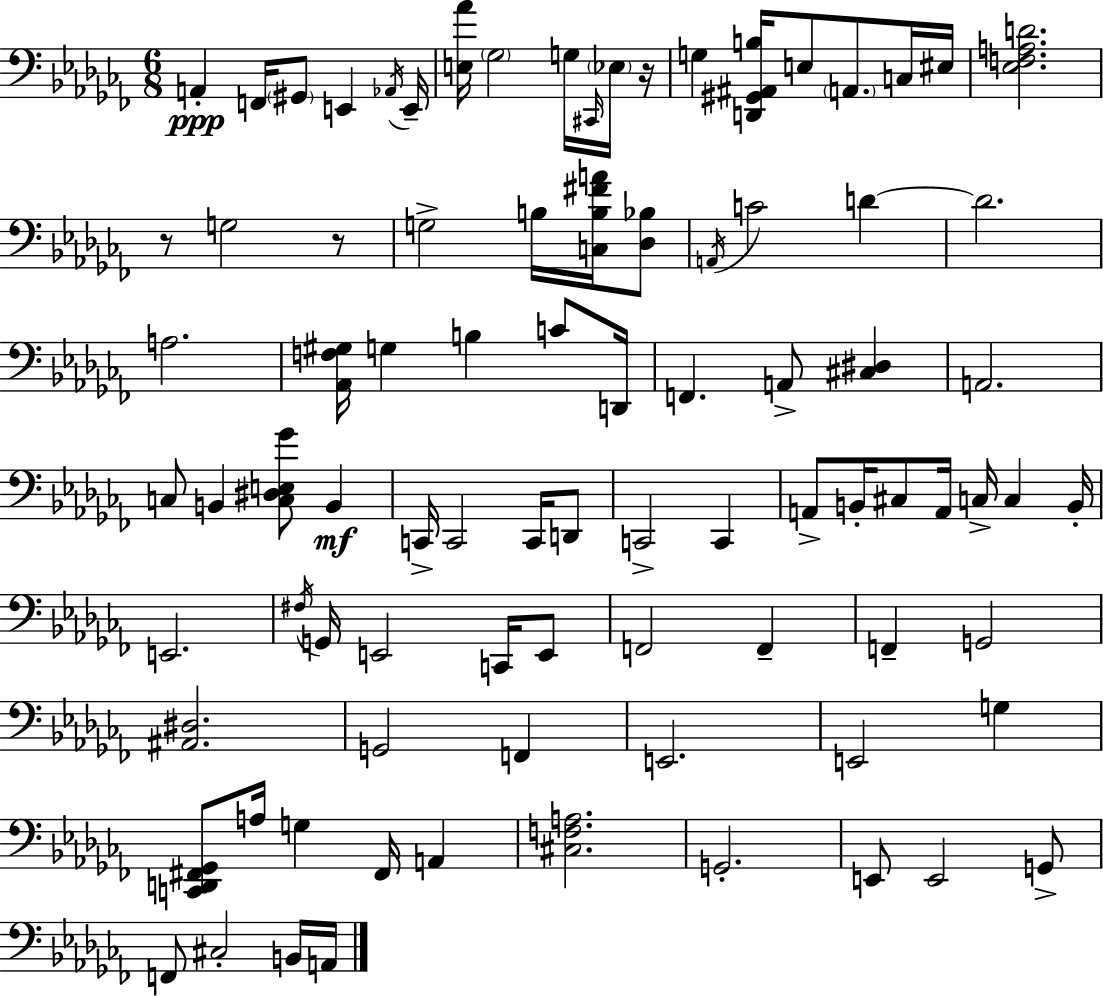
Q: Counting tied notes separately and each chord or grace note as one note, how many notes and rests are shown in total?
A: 87